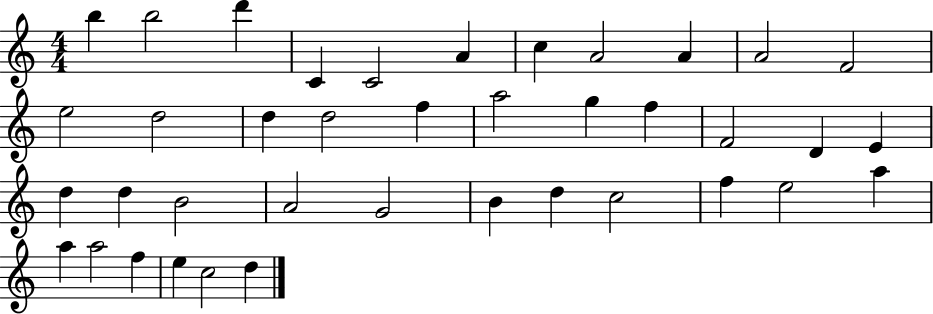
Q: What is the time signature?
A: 4/4